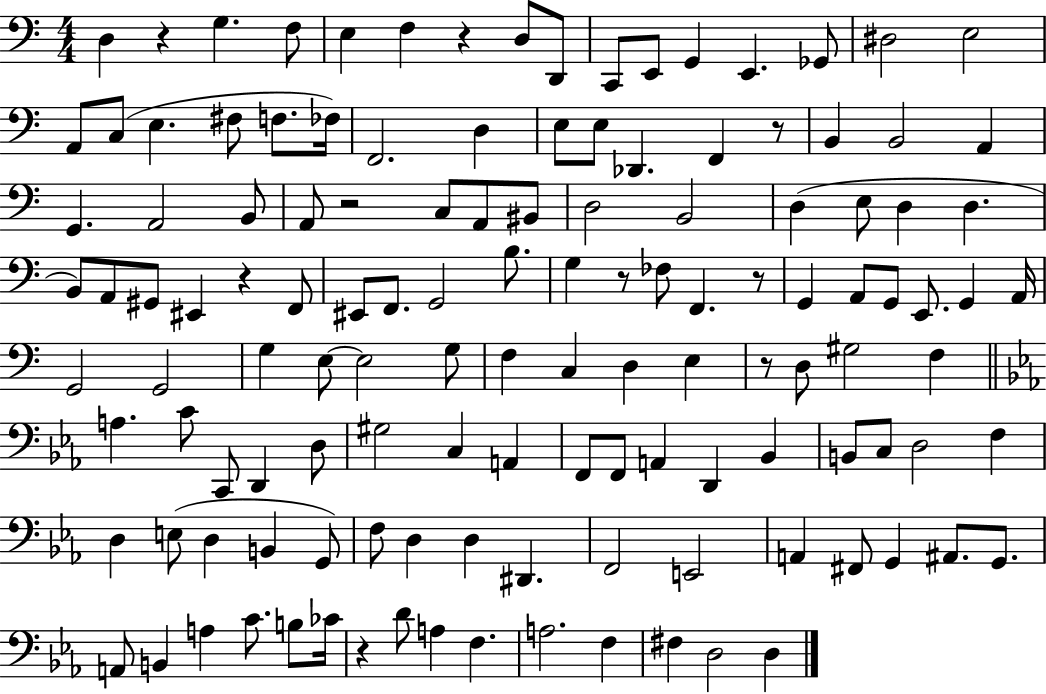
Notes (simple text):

D3/q R/q G3/q. F3/e E3/q F3/q R/q D3/e D2/e C2/e E2/e G2/q E2/q. Gb2/e D#3/h E3/h A2/e C3/e E3/q. F#3/e F3/e. Fb3/s F2/h. D3/q E3/e E3/e Db2/q. F2/q R/e B2/q B2/h A2/q G2/q. A2/h B2/e A2/e R/h C3/e A2/e B#2/e D3/h B2/h D3/q E3/e D3/q D3/q. B2/e A2/e G#2/e E#2/q R/q F2/e E#2/e F2/e. G2/h B3/e. G3/q R/e Fb3/e F2/q. R/e G2/q A2/e G2/e E2/e. G2/q A2/s G2/h G2/h G3/q E3/e E3/h G3/e F3/q C3/q D3/q E3/q R/e D3/e G#3/h F3/q A3/q. C4/e C2/e D2/q D3/e G#3/h C3/q A2/q F2/e F2/e A2/q D2/q Bb2/q B2/e C3/e D3/h F3/q D3/q E3/e D3/q B2/q G2/e F3/e D3/q D3/q D#2/q. F2/h E2/h A2/q F#2/e G2/q A#2/e. G2/e. A2/e B2/q A3/q C4/e. B3/e Cb4/s R/q D4/e A3/q F3/q. A3/h. F3/q F#3/q D3/h D3/q